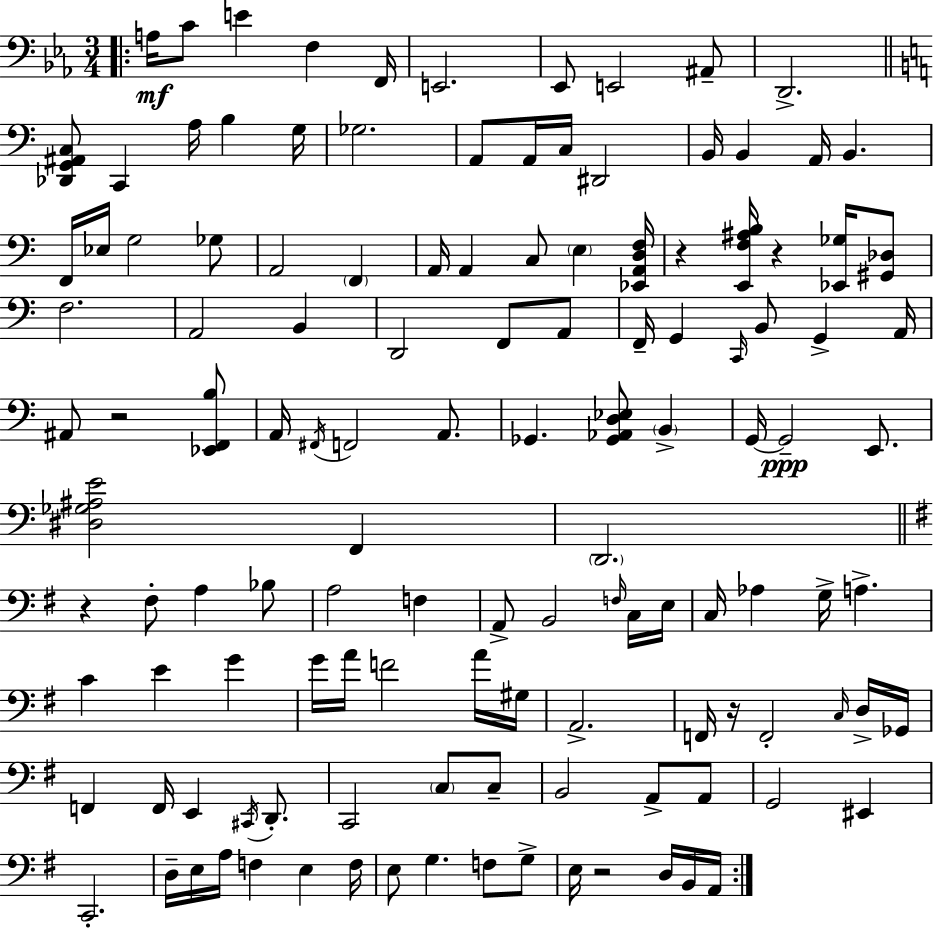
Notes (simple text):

A3/s C4/e E4/q F3/q F2/s E2/h. Eb2/e E2/h A#2/e D2/h. [Db2,G2,A#2,C3]/e C2/q A3/s B3/q G3/s Gb3/h. A2/e A2/s C3/s D#2/h B2/s B2/q A2/s B2/q. F2/s Eb3/s G3/h Gb3/e A2/h F2/q A2/s A2/q C3/e E3/q [Eb2,A2,D3,F3]/s R/q [E2,F3,A#3,B3]/s R/q [Eb2,Gb3]/s [G#2,Db3]/e F3/h. A2/h B2/q D2/h F2/e A2/e F2/s G2/q {C2/s} B2/e G2/q A2/s A#2/e R/h [Eb2,F2,B3]/e A2/s {F#2/s} F2/h A2/e. Gb2/q. [Gb2,Ab2,D3,Eb3]/e B2/q G2/s G2/h E2/e. [D#3,Gb3,A#3,E4]/h F2/q D2/h. R/q F#3/e A3/q Bb3/e A3/h F3/q A2/e B2/h {F3/s} C3/s E3/s C3/s Ab3/q G3/s A3/q. C4/q E4/q G4/q G4/s A4/s F4/h A4/s G#3/s A2/h. F2/s R/s F2/h {C3/s} D3/s Gb2/s F2/q F2/s E2/q {C#2/s} D2/e. C2/h C3/e C3/e B2/h A2/e A2/e G2/h E#2/q C2/h. D3/s E3/s A3/s F3/q E3/q F3/s E3/e G3/q. F3/e G3/e E3/s R/h D3/s B2/s A2/s